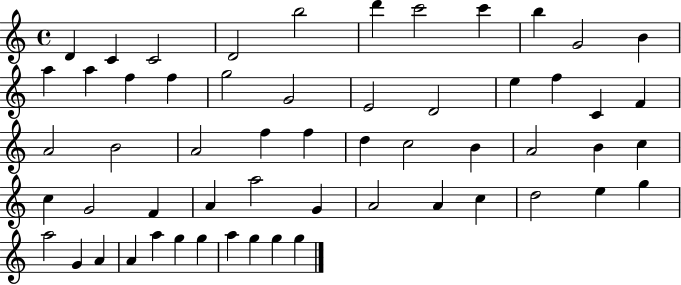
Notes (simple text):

D4/q C4/q C4/h D4/h B5/h D6/q C6/h C6/q B5/q G4/h B4/q A5/q A5/q F5/q F5/q G5/h G4/h E4/h D4/h E5/q F5/q C4/q F4/q A4/h B4/h A4/h F5/q F5/q D5/q C5/h B4/q A4/h B4/q C5/q C5/q G4/h F4/q A4/q A5/h G4/q A4/h A4/q C5/q D5/h E5/q G5/q A5/h G4/q A4/q A4/q A5/q G5/q G5/q A5/q G5/q G5/q G5/q